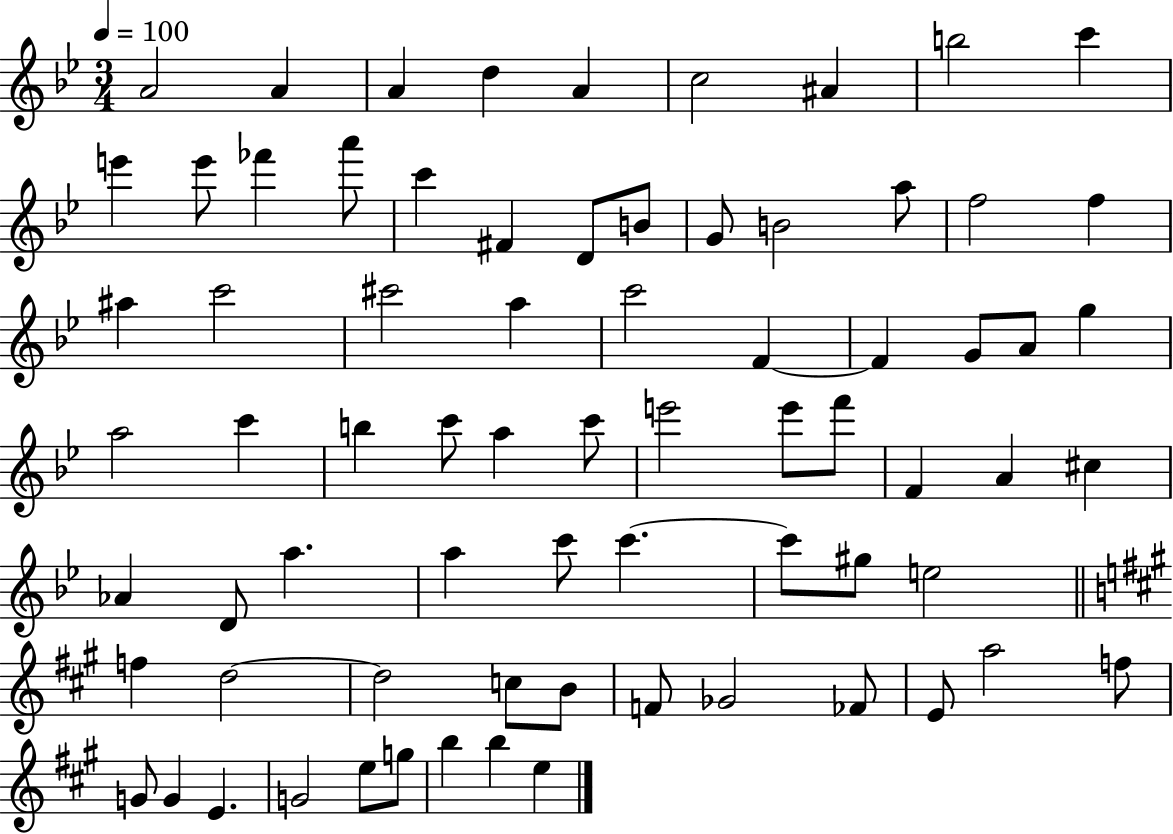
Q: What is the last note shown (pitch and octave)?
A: E5